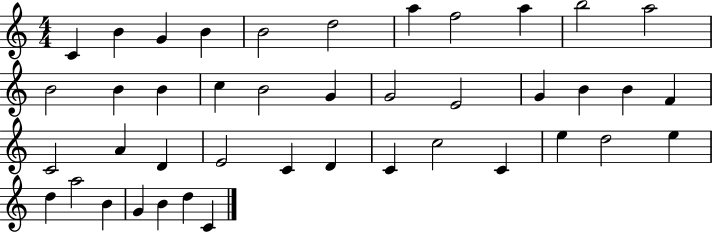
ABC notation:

X:1
T:
M:4/4
L:1/8
K:C
C2 B2 G2 B2 | B4 d4 | a2 f4 a2 | b4 a4 |
B4 B2 B2 | c2 B4 G2 | G4 E4 | G2 B2 B2 F2 |
C4 A2 D2 | E4 C2 D2 | C2 c4 C2 | e2 d4 e2 |
d2 a4 B2 | G2 B2 d2 C2 |]